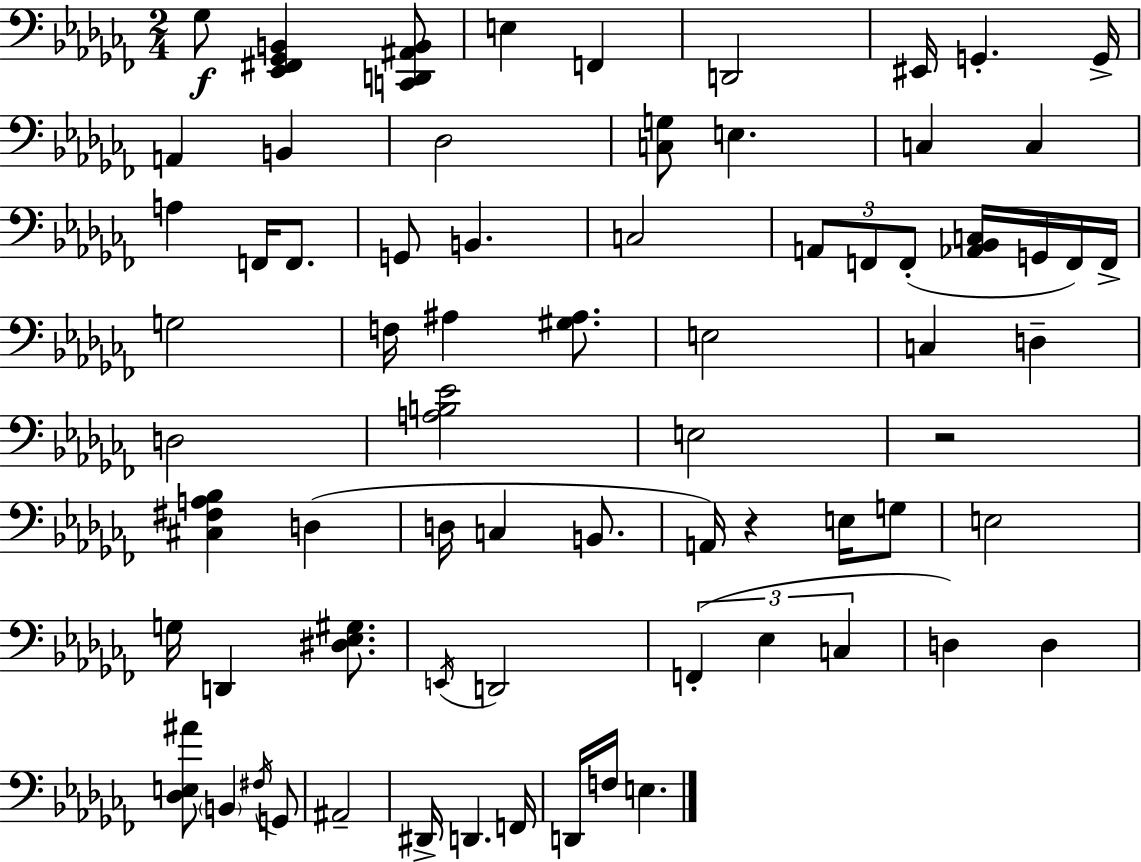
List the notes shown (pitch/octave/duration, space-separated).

Gb3/e [Eb2,F#2,Gb2,B2]/q [C2,D2,A#2,B2]/e E3/q F2/q D2/h E#2/s G2/q. G2/s A2/q B2/q Db3/h [C3,G3]/e E3/q. C3/q C3/q A3/q F2/s F2/e. G2/e B2/q. C3/h 3(A2/e F2/e F2/e) [Ab2,Bb2,C3]/s G2/s F2/s F2/s G3/h F3/s A#3/q [G#3,A#3]/e. E3/h C3/q D3/q D3/h [A3,B3,Eb4]/h E3/h R/h [C#3,F#3,A3,Bb3]/q D3/q D3/s C3/q B2/e. A2/s R/q E3/s G3/e E3/h G3/s D2/q [D#3,Eb3,G#3]/e. {E2/s} D2/h 3(F2/q Eb3/q C3/q) D3/q D3/q [Db3,E3,A#4]/e B2/q {F#3/s} G2/e A#2/h D#2/s D2/q. F2/s D2/s F3/s E3/q.